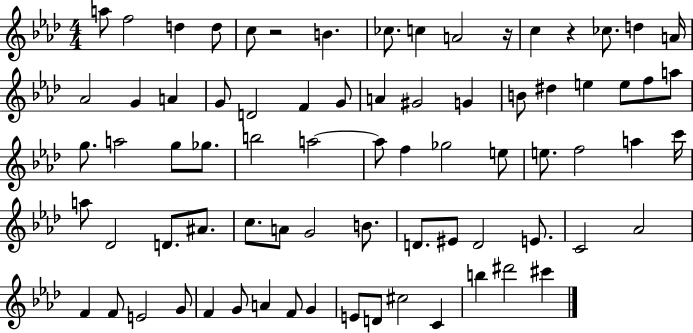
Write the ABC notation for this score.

X:1
T:
M:4/4
L:1/8
K:Ab
=a f4 =d2 =d | c z4 =B3 | _c3/2 =c2 =A4 z/2 | c2 z2 _c3/2 =d2 =A/2 |
A4 G2 =A2 | G =D4 F2 G | =A2 ^G4 =G2 | =B ^d2 =e2 =e f =a |
g3/2 =a4 g _g3/2 | =b4 =a4- | =a f2 _g4 =e | =e3/2 f4 =a2 c'/2 |
=a D4 =D3/2 ^A3/2 | c3/2 =A G4 =B3/2 | =D3/2 ^E =D4 =E3/2 | C4 A4 |
F2 F =E4 G | F2 G =A2 F G2 | =E =D ^c4 =C2 | =b2 ^d'4 ^c'2 |]